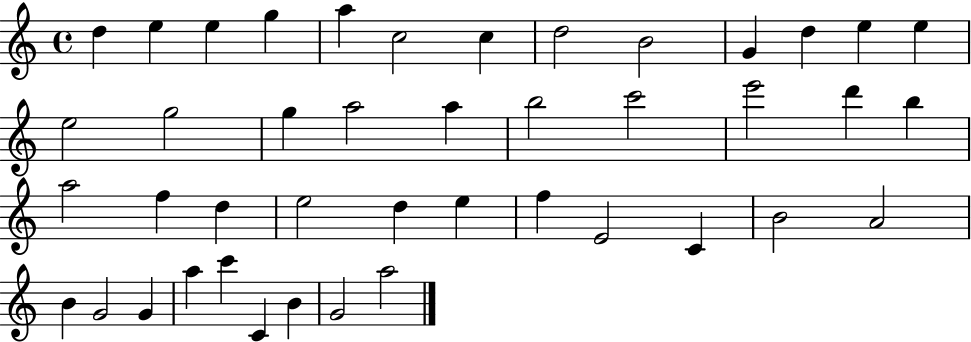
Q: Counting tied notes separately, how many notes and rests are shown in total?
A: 43